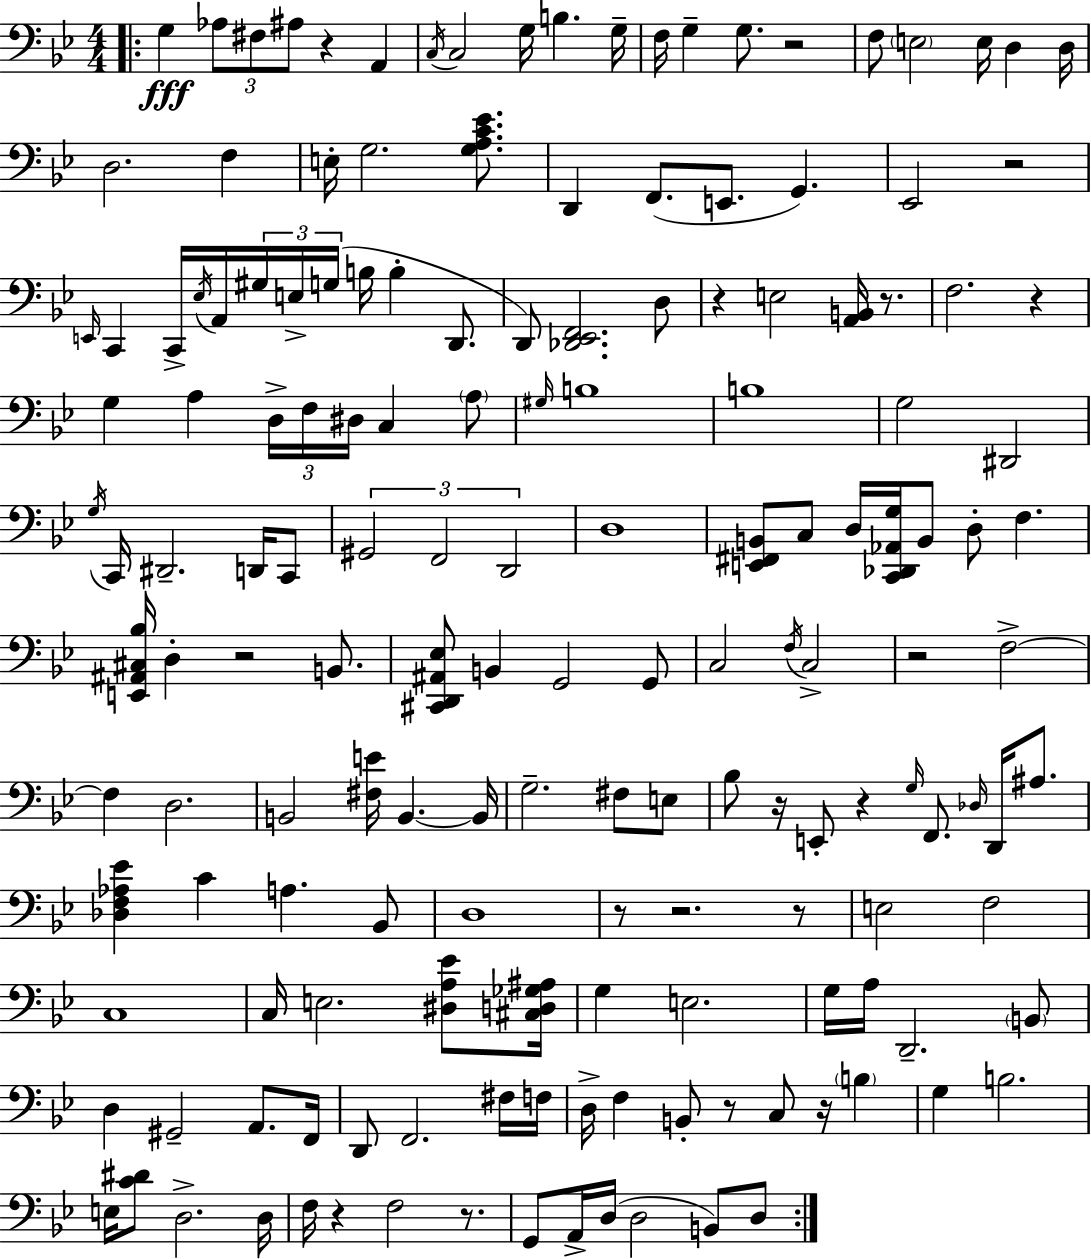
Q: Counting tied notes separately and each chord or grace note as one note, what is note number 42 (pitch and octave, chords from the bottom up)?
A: D3